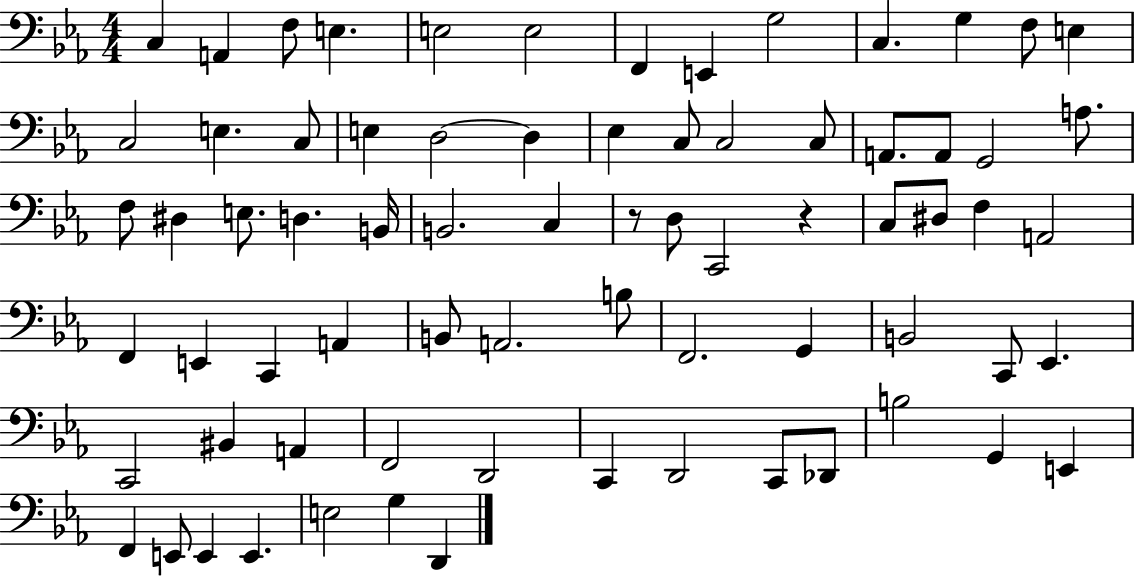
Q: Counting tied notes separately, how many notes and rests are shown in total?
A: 73